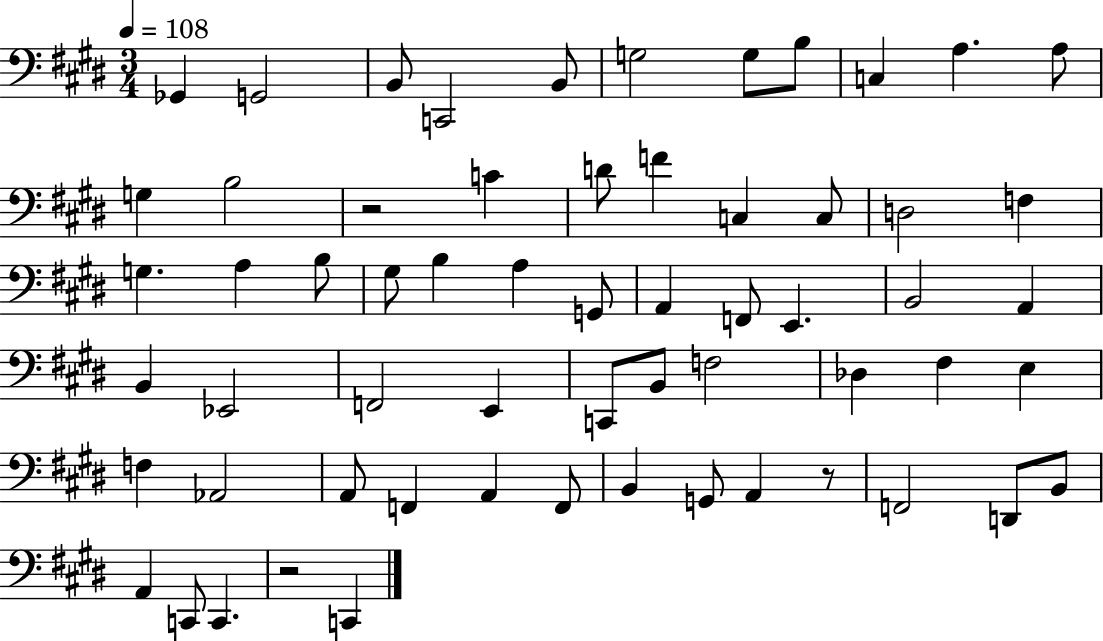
{
  \clef bass
  \numericTimeSignature
  \time 3/4
  \key e \major
  \tempo 4 = 108
  ges,4 g,2 | b,8 c,2 b,8 | g2 g8 b8 | c4 a4. a8 | \break g4 b2 | r2 c'4 | d'8 f'4 c4 c8 | d2 f4 | \break g4. a4 b8 | gis8 b4 a4 g,8 | a,4 f,8 e,4. | b,2 a,4 | \break b,4 ees,2 | f,2 e,4 | c,8 b,8 f2 | des4 fis4 e4 | \break f4 aes,2 | a,8 f,4 a,4 f,8 | b,4 g,8 a,4 r8 | f,2 d,8 b,8 | \break a,4 c,8 c,4. | r2 c,4 | \bar "|."
}